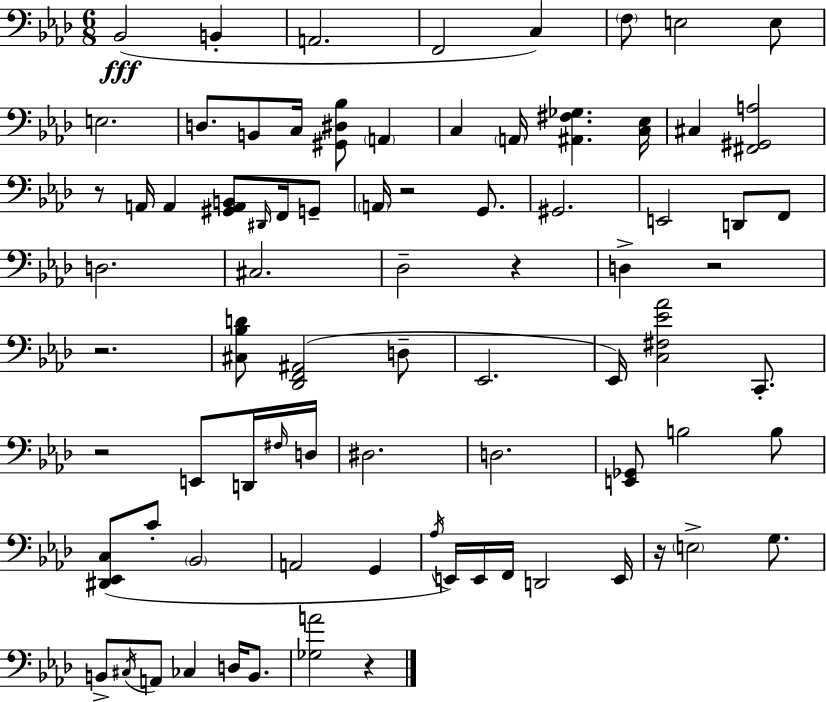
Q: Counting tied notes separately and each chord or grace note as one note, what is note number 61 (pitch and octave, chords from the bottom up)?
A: F2